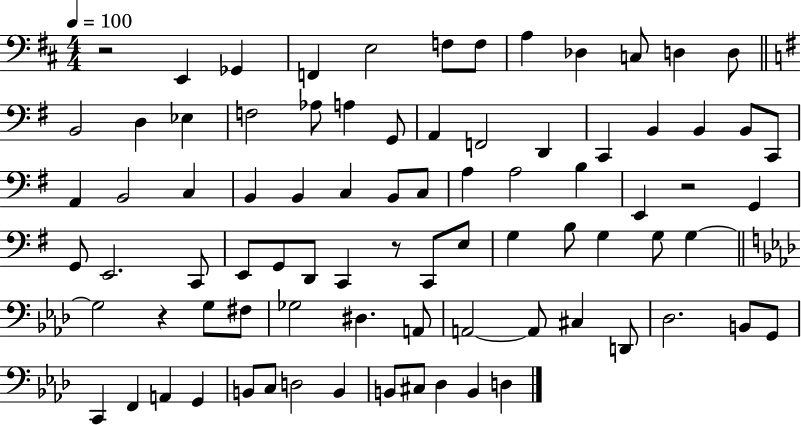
R/h E2/q Gb2/q F2/q E3/h F3/e F3/e A3/q Db3/q C3/e D3/q D3/e B2/h D3/q Eb3/q F3/h Ab3/e A3/q G2/e A2/q F2/h D2/q C2/q B2/q B2/q B2/e C2/e A2/q B2/h C3/q B2/q B2/q C3/q B2/e C3/e A3/q A3/h B3/q E2/q R/h G2/q G2/e E2/h. C2/e E2/e G2/e D2/e C2/q R/e C2/e E3/e G3/q B3/e G3/q G3/e G3/q G3/h R/q G3/e F#3/e Gb3/h D#3/q. A2/e A2/h A2/e C#3/q D2/e Db3/h. B2/e G2/e C2/q F2/q A2/q G2/q B2/e C3/e D3/h B2/q B2/e C#3/e Db3/q B2/q D3/q